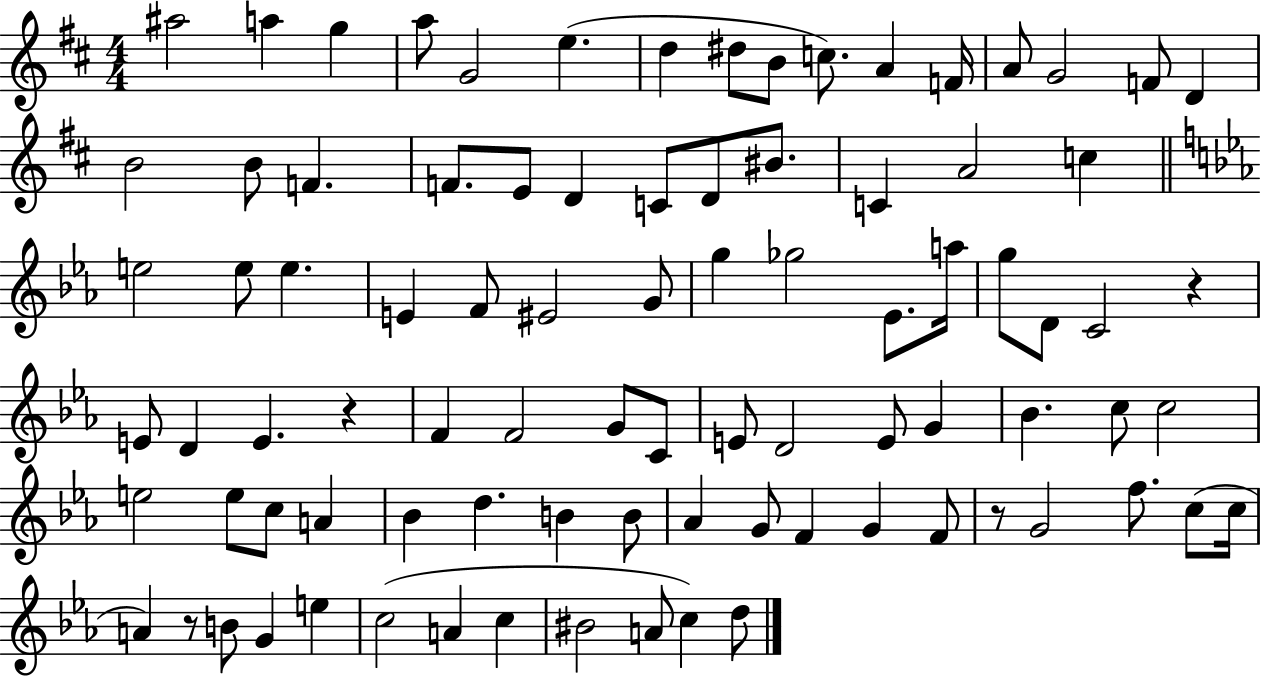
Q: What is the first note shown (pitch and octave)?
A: A#5